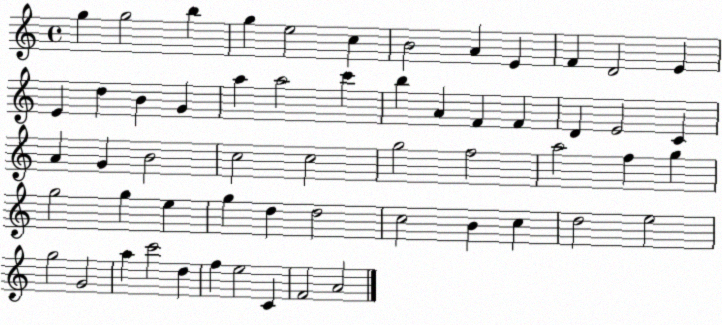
X:1
T:
M:C
L:1/8
K:C
g2 g4 b2 | g2 e4 c2 | B4 A2 E2 | F2 D4 E2 |
E2 d2 B2 G2 | a2 a4 c'2 | b2 A2 F2 F2 | D2 E4 C2 |
A2 G2 B4 | c4 c4 | g4 f4 | a4 f2 g2 |
g4 g2 e2 | g2 d2 d4 | c4 B2 c2 | d4 e4 |
g4 G4 | a2 c'4 d2 | f2 e4 C2 | F4 A4 |]